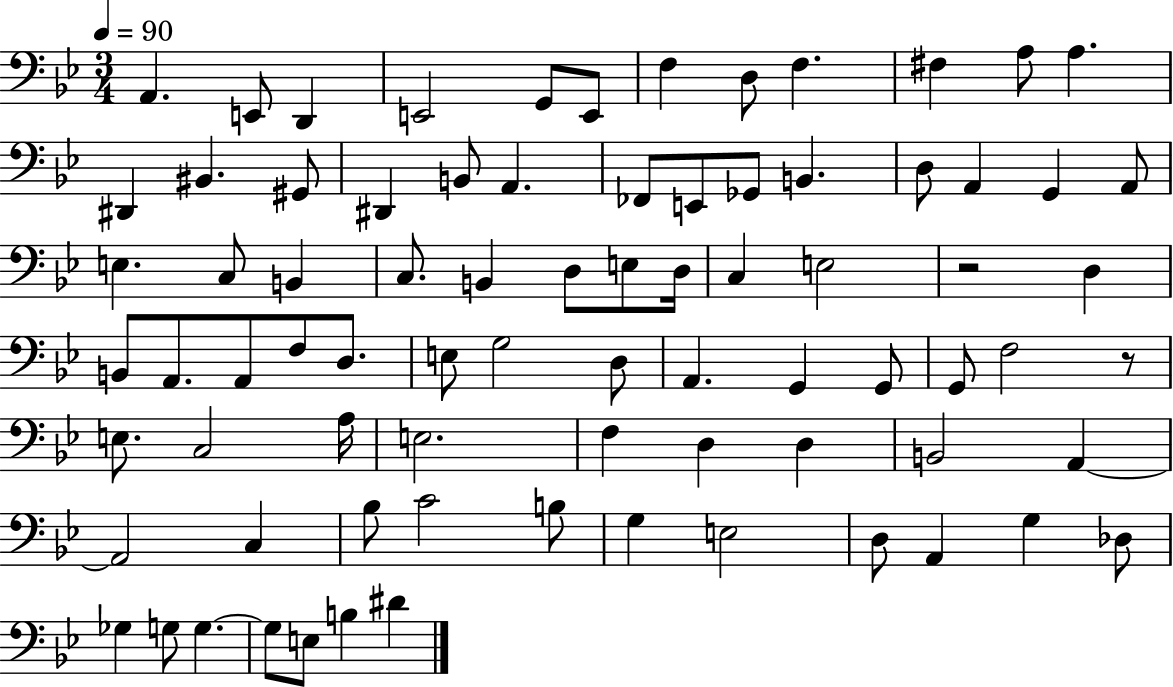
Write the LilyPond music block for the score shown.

{
  \clef bass
  \numericTimeSignature
  \time 3/4
  \key bes \major
  \tempo 4 = 90
  a,4. e,8 d,4 | e,2 g,8 e,8 | f4 d8 f4. | fis4 a8 a4. | \break dis,4 bis,4. gis,8 | dis,4 b,8 a,4. | fes,8 e,8 ges,8 b,4. | d8 a,4 g,4 a,8 | \break e4. c8 b,4 | c8. b,4 d8 e8 d16 | c4 e2 | r2 d4 | \break b,8 a,8. a,8 f8 d8. | e8 g2 d8 | a,4. g,4 g,8 | g,8 f2 r8 | \break e8. c2 a16 | e2. | f4 d4 d4 | b,2 a,4~ | \break a,2 c4 | bes8 c'2 b8 | g4 e2 | d8 a,4 g4 des8 | \break ges4 g8 g4.~ | g8 e8 b4 dis'4 | \bar "|."
}